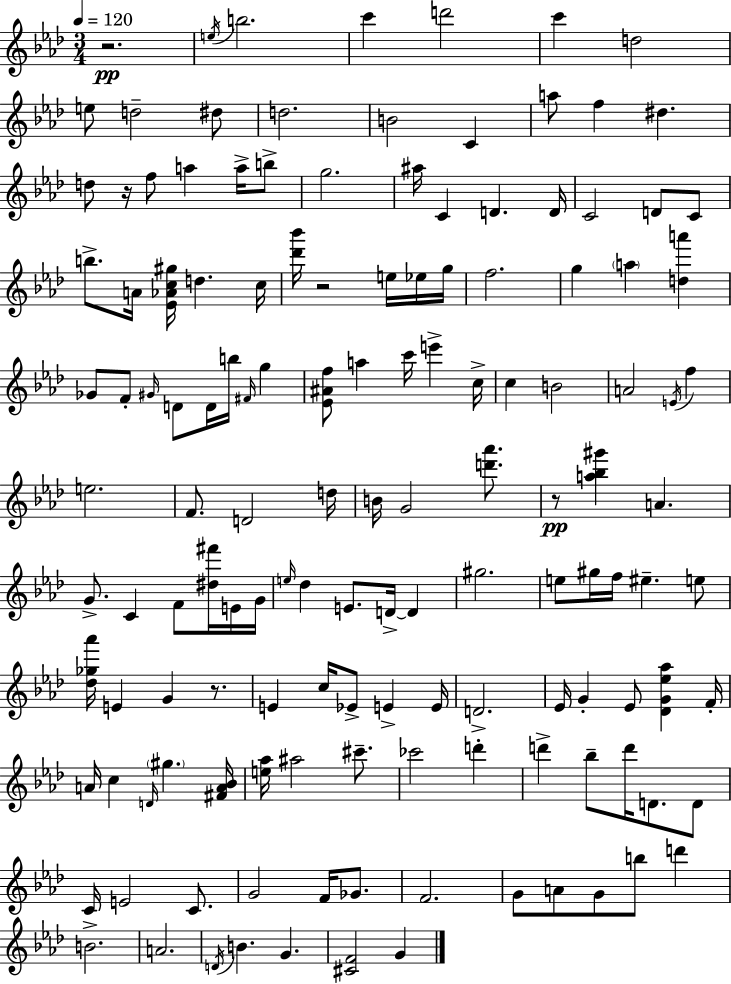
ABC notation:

X:1
T:
M:3/4
L:1/8
Q:1/4=120
K:Ab
!pp!z6 | {/=e/2} =b6 | c'2 =d'4 | c'2 =d4 |
=e !tenuto!=d4 ^d | =d6 | =B4 C2 | =a f2 ^d3 |
=d z/2 f =a2 !accent!=a/2 !accent!=b | g6 | ^a/2 C2 =D3 =D/2 | C4 =D C |
!accent!=b3/2 =A/2 [E_Ac^g]/2 =d3 c/2 | [d'b']/2 z4 =e/2 _e/2 g/2 | f6 | g2 =a2 [=d=a']2 |
_G .F {^G/2} =D =D/2 =b/2 {^F/2} =g2 | [E^Af] =a2 c'/2 !accent!=e'2 !accent!c/2 | c2 =B4 | =A4 {/=E/2} f2 |
=e6 | F3/2 =D4 =d/2 | =B/2 G4 [=d'a']3/2 | !pp!z [=ab^g']2 =A3 |
!accent!G3/2 C2 F [^d^f']/2 =E/2 G/2 | {=e/2} d2 =E3/2 !accent!=D/2- =D2 | ^g6 | =e ^g/2 f/2 !tenuto!^e3 =e |
[d_ga']/2 =E2 =G2 z3/2 | =E2 c/2 !accent!_E !accent!=E2 =E/2 | !accent!=D6 | E/2 .G2 E [DGea]2 .F/2 |
=A/2 c2 {=D/2} ^g3 [^F=AB]/2 | [=ea]/2 ^a4 !tenuto!^c'3/2 | _c'4 .=d'2 | !accent!=d'2 !tenuto!b =d'/2 =D3/2 =D |
C/2 =E4 C3/2 | G4 F/2 _G3/2 | F6 | G =A G =b =d'2 |
!accent!=B6 | =A6 | {/=D/2} =B3 G3 | [^CF]4 G2 |]